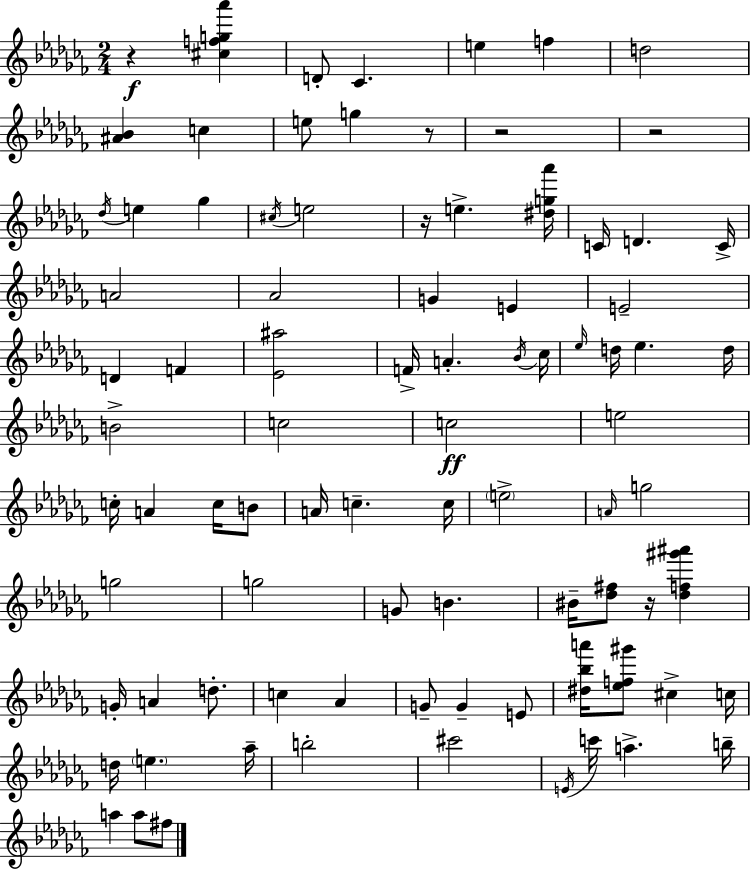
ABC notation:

X:1
T:
M:2/4
L:1/8
K:Abm
!f!z2 [^c=f=ga']2 | .=D C3 | =e2 =f2 | =d4 |
[^AB]2 =c2 | =e =g2 z | z4 | z4 |
{/d/2} =e2 g2 | {/^c/2} =e4 | z/2 !accent!=e3 [^d=ga']/2 | =C/2 =D3 !accent!=C/2 |
=A4 | A4 | =G2 =E2 | !tenuto!=E4 |
=D2 =F2 | [E^a]4 | !accent!=F/2 .=A3 {/B/2} c/2 | {e/2} =d/2 e3 =d/2 |
!accent!=B4 | =c4 | !ff!=c4 | =e4 |
.=c/2 =A2 =c/2 =B | =A/2 !tenuto!=c3 =c/2 | !accent!=e4 | {=A/2} =g4 |
=g4 | =g4 | =G =B3 | !tenuto!^B/2 [d^f] z/2 [d=f^g'^a']2 |
.=G/2 =A2 .=d3/2 | =c2 A2 | !tenuto!=G !tenuto!=G2 =E | [^db=a']/2 [e=f^g'] !accent!^c2 =c/2 |
=d/2 =e3 !tenuto!a/2 | .=b4 | ^c'4 | {/=E/2} =c'/2 !accent!=a3 !tenuto!=b/2 |
=a2 =a ^f |]